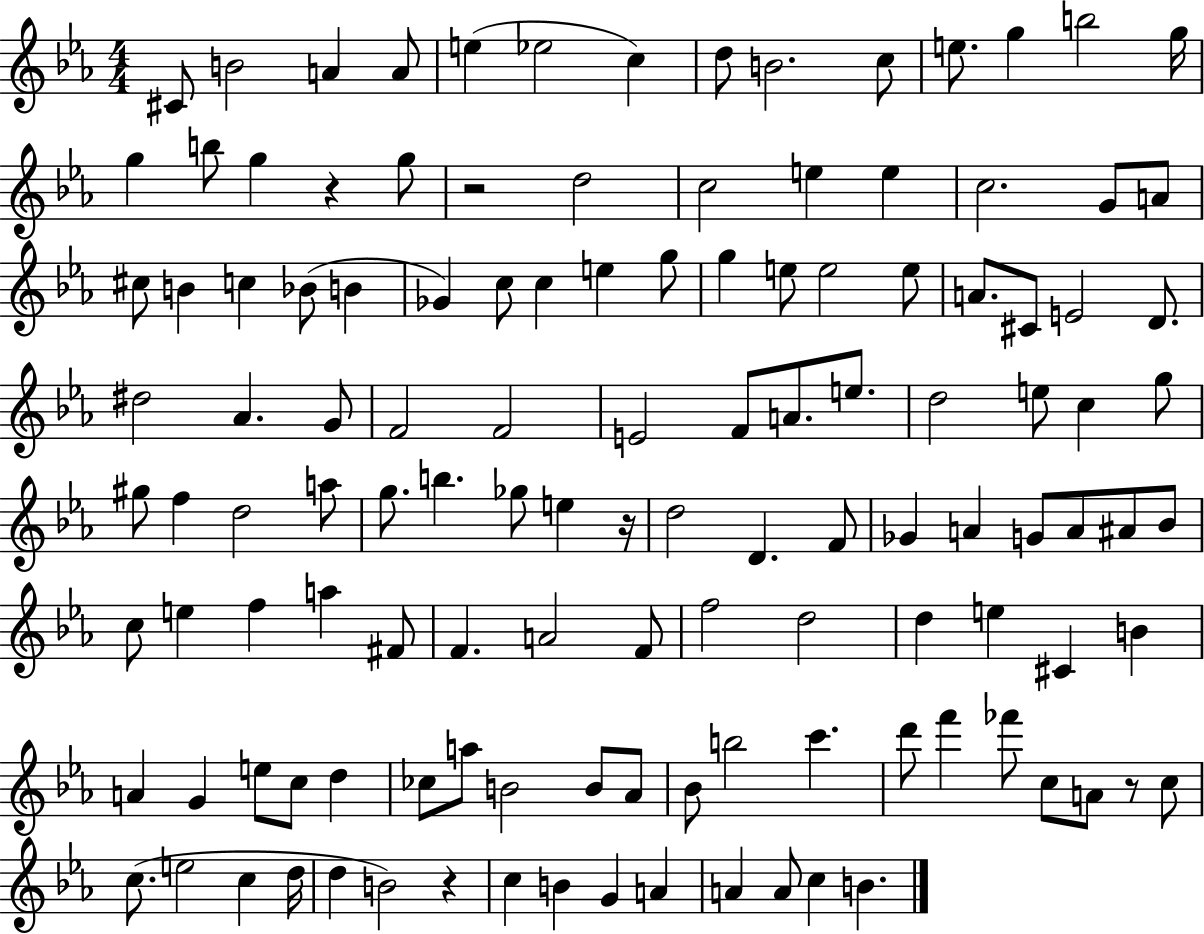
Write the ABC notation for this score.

X:1
T:
M:4/4
L:1/8
K:Eb
^C =B4 =A2 =A | (=e2 _e4 c2) | d =B6 c | =e3/2 g2 =b4 g/2 |
g2 =b g2 z2 g | z4 d4 | c4 =e2 =e2 | c6 G =A |
^c =B2 =c2 (_B =B2 | _G2) c c2 =e2 =g | g2 =e =e4 =e | =A3/2 ^C =E4 D3/2 |
^d4 A3 G | F4 F4 | =E4 F =A3/2 =e3/2 | d4 =e c2 g |
^g f2 d4 =a | g3/2 =b3 _g =e2 z/2 | d4 D3 F | _G2 =A2 =G =A ^A B |
c =e2 f2 =a2 ^F | F3 =A4 F | f4 d4 | d2 =e2 ^C2 =B2 |
=A2 G2 =e c d2 | _c =a =B4 =B _A | B =b4 c'3 | d' f'2 _f' c =A z c |
(c3/2 =e4 c2 d/2 | d2 =B4) z2 | c2 =B2 G2 =A2 | =A2 =A c2 =B3 |]